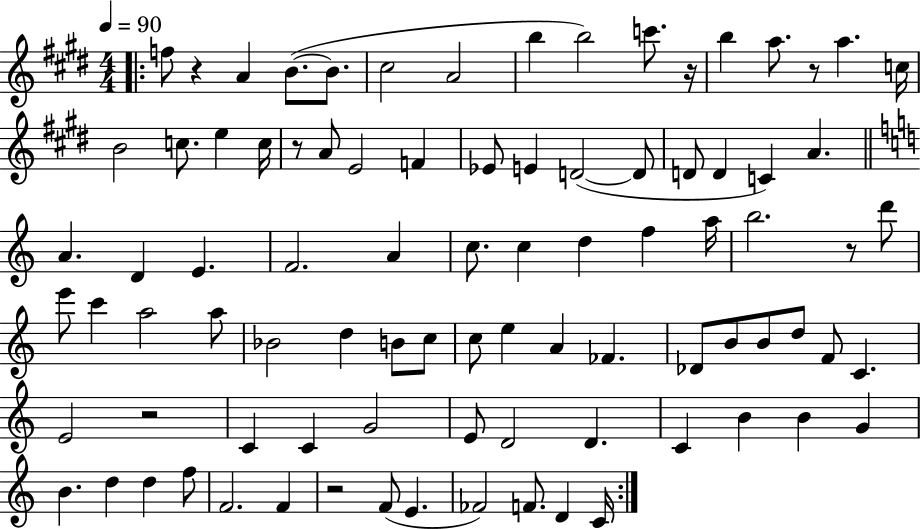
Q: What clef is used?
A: treble